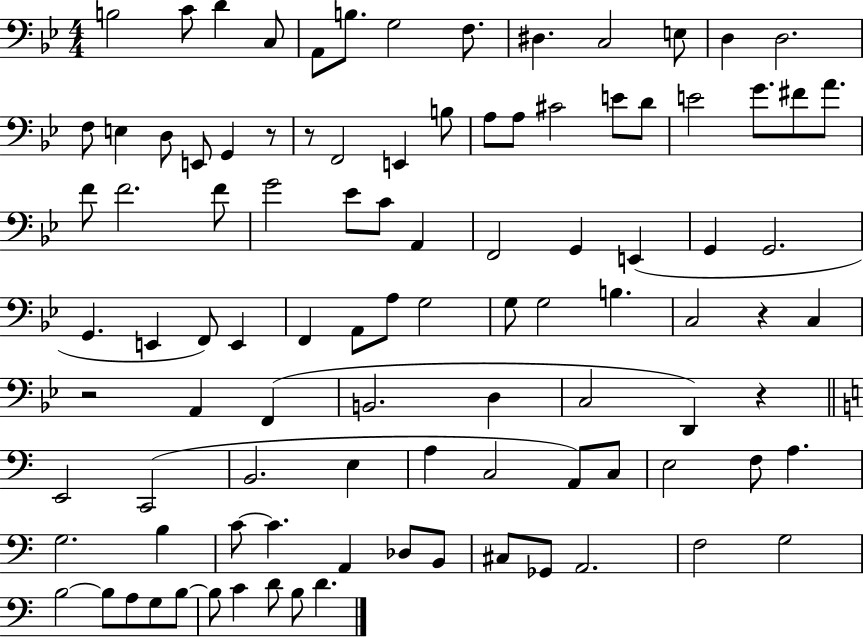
{
  \clef bass
  \numericTimeSignature
  \time 4/4
  \key bes \major
  b2 c'8 d'4 c8 | a,8 b8. g2 f8. | dis4. c2 e8 | d4 d2. | \break f8 e4 d8 e,8 g,4 r8 | r8 f,2 e,4 b8 | a8 a8 cis'2 e'8 d'8 | e'2 g'8. fis'8 a'8. | \break f'8 f'2. f'8 | g'2 ees'8 c'8 a,4 | f,2 g,4 e,4( | g,4 g,2. | \break g,4. e,4 f,8) e,4 | f,4 a,8 a8 g2 | g8 g2 b4. | c2 r4 c4 | \break r2 a,4 f,4( | b,2. d4 | c2 d,4) r4 | \bar "||" \break \key c \major e,2 c,2( | b,2. e4 | a4 c2 a,8) c8 | e2 f8 a4. | \break g2. b4 | c'8~ c'4. a,4 des8 b,8 | cis8 ges,8 a,2. | f2 g2 | \break b2~ b8 a8 g8 b8~ | b8 c'4 d'8 b8 d'4. | \bar "|."
}